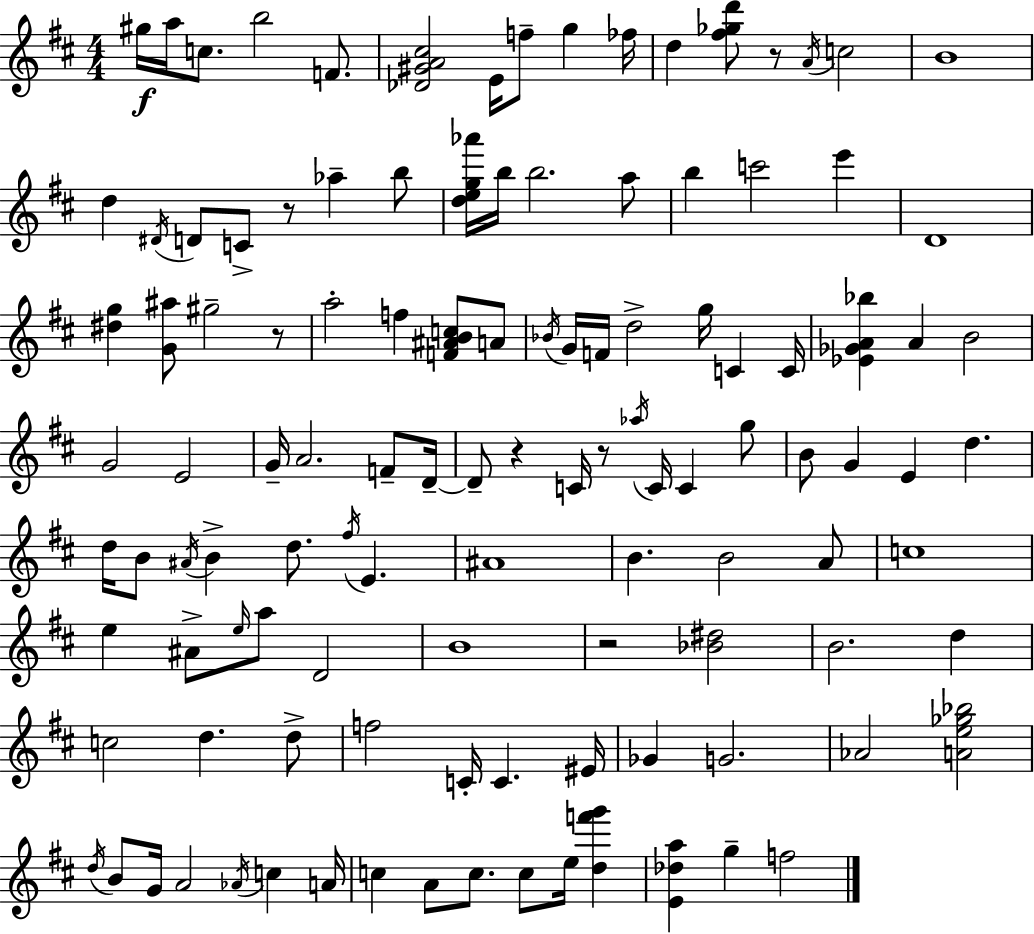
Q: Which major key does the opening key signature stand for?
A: D major